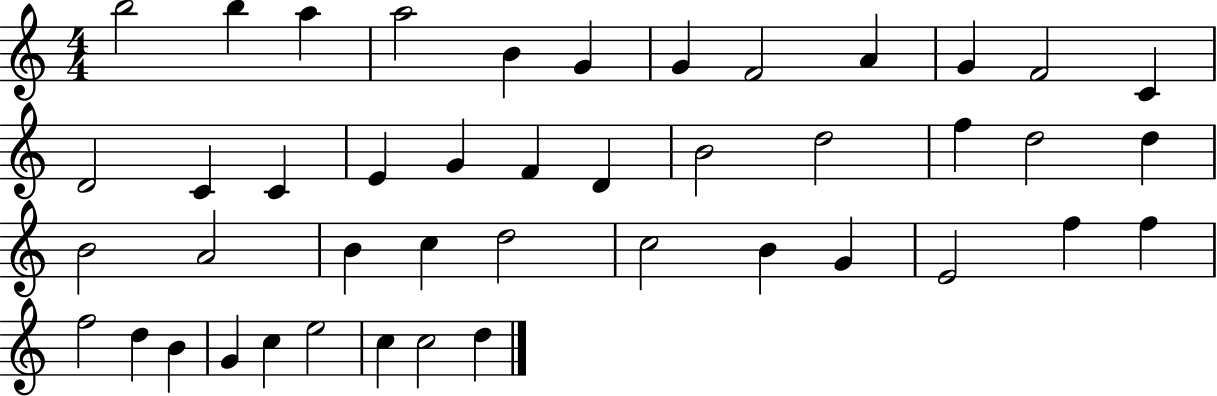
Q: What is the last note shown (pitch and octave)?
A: D5